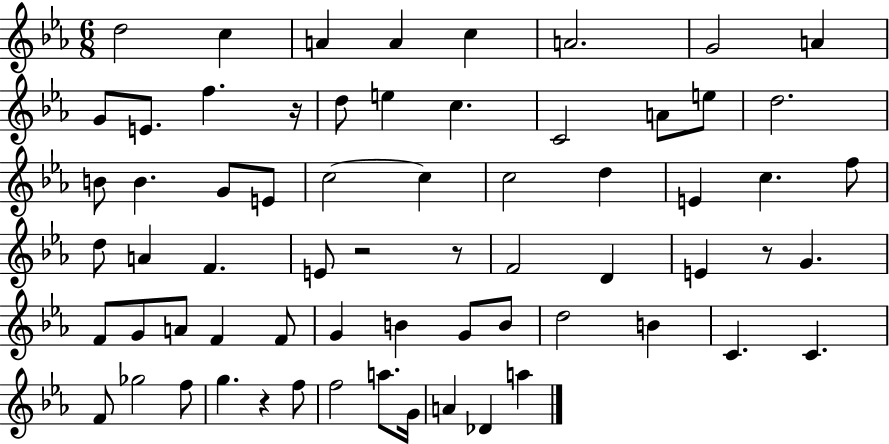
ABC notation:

X:1
T:
M:6/8
L:1/8
K:Eb
d4 c2 | =A2 =A2 c2 | =A6 | G4 =A2 |
G =E3/2 f3 z/2 | d =e2 c3 | C4 =A =e | d6 |
=B =B3 G =E | c4- c2 | c4 d2 | =E2 c3 f |
d =A2 F3 | =E z4 z | F4 D2 | =E2 z G3 |
F G =A F2 F | G2 =B2 G =B | d4 =B2 | C3 C3 |
F _g4 f | g3 z2 f | f4 =a3/2 G/2 | =A2 _D2 =a2 |]